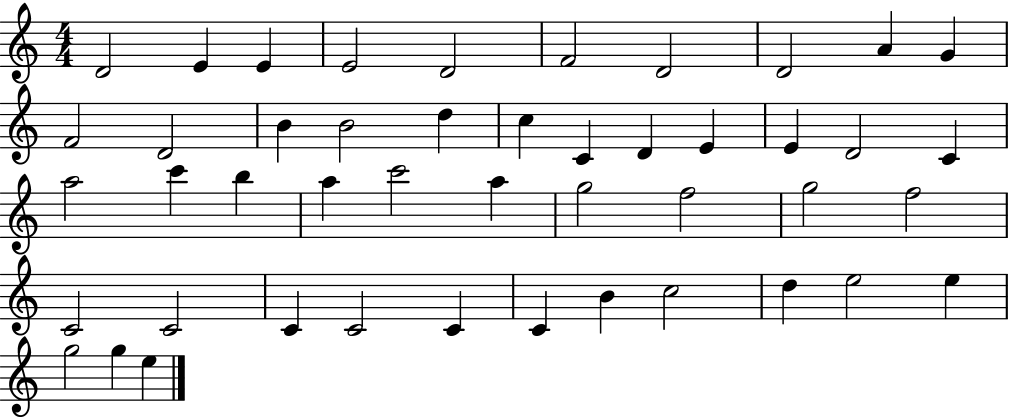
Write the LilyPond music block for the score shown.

{
  \clef treble
  \numericTimeSignature
  \time 4/4
  \key c \major
  d'2 e'4 e'4 | e'2 d'2 | f'2 d'2 | d'2 a'4 g'4 | \break f'2 d'2 | b'4 b'2 d''4 | c''4 c'4 d'4 e'4 | e'4 d'2 c'4 | \break a''2 c'''4 b''4 | a''4 c'''2 a''4 | g''2 f''2 | g''2 f''2 | \break c'2 c'2 | c'4 c'2 c'4 | c'4 b'4 c''2 | d''4 e''2 e''4 | \break g''2 g''4 e''4 | \bar "|."
}